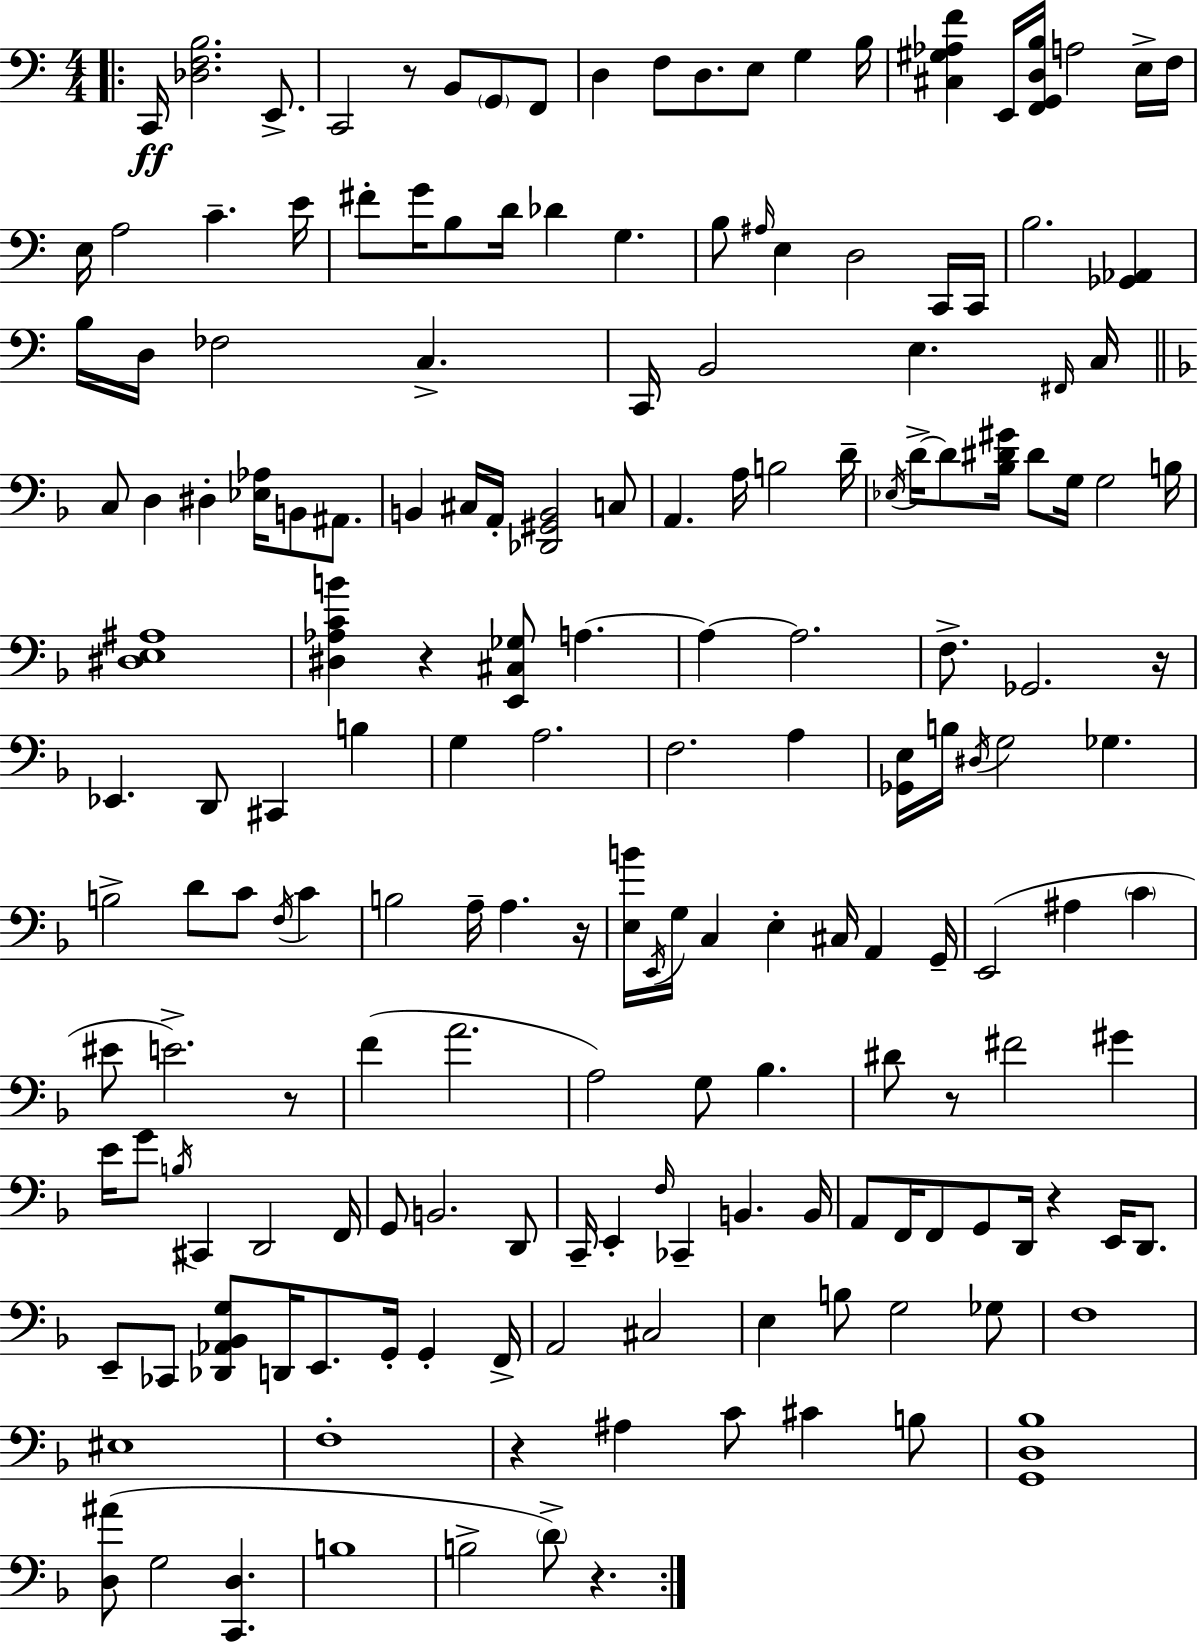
{
  \clef bass
  \numericTimeSignature
  \time 4/4
  \key c \major
  \repeat volta 2 { \bar ".|:" c,16\ff <des f b>2. e,8.-> | c,2 r8 b,8 \parenthesize g,8 f,8 | d4 f8 d8. e8 g4 b16 | <cis gis aes f'>4 e,16 <f, g, d b>16 a2 e16-> f16 | \break e16 a2 c'4.-- e'16 | fis'8-. g'16 b8 d'16 des'4 g4. | b8 \grace { ais16 } e4 d2 c,16 c,16 | b2. <ges, aes,>4 | \break b16 d16 fes2 c4.-> | c,16 b,2 e4. \grace { fis,16 } c16 | \bar "||" \break \key d \minor c8 d4 dis4-. <ees aes>16 b,8 ais,8. | b,4 cis16 a,16-. <des, gis, b,>2 c8 | a,4. a16 b2 d'16-- | \acciaccatura { ees16 } d'16->~ d'8 <bes dis' gis'>16 dis'8 g16 g2 b16 | \break <dis e ais>1 | <dis aes c' b'>4 r4 <e, cis ges>8 a4.~ | a4~ a2. | f8.-> ges,2. r16 | \break ees,4. d,8 cis,4 b4 | g4 a2. | f2. a4 | <ges, e>16 b16 \acciaccatura { dis16 } g2 ges4. | \break b2-> d'8 c'8 \acciaccatura { f16 } c'4 | b2 a16-- a4. r16 | <e b'>16 \acciaccatura { e,16 } g16 c4 e4-. cis16 a,4 g,16-- | e,2( ais4 \parenthesize c'4 | \break eis'8 e'2.->) r8 | f'4( a'2. | a2) g8 bes4. | dis'8 r8 fis'2 gis'4 | \break e'16 g'8 \acciaccatura { b16 } cis,4 d,2 f,16 | g,8 b,2. d,8 | c,16-- e,4-. \grace { f16 } ces,4-- b,4. b,16 | a,8 f,16 f,8 g,8 d,16 r4 e,16 d,8. | \break e,8-- ces,8 <des, aes, bes, g>8 d,16 e,8. g,16-. g,4-. f,16-> | a,2 cis2 | e4 b8 g2 ges8 | f1 | \break eis1 | f1-. | r4 ais4 c'8 cis'4 b8 | <g, d bes>1 | \break <d ais'>8( g2 <c, d>4. | b1 | b2-> \parenthesize d'8->) r4. | }
}